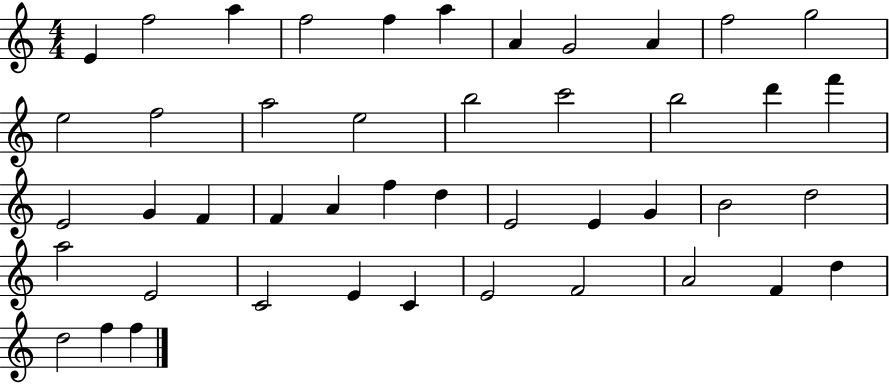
X:1
T:
M:4/4
L:1/8
K:C
E2 f4 a2 | f4 f2 a2 | A2 G4 A2 | f4 g4 |
e4 f4 | a4 e4 | b4 c'4 | b4 d'2 f'2 |
E4 G2 F2 | F2 A2 f2 d2 | E4 E2 G2 | B4 d4 |
a4 E4 | C4 E2 C2 | E4 F4 | A4 F2 d2 |
d4 f2 f2 |]